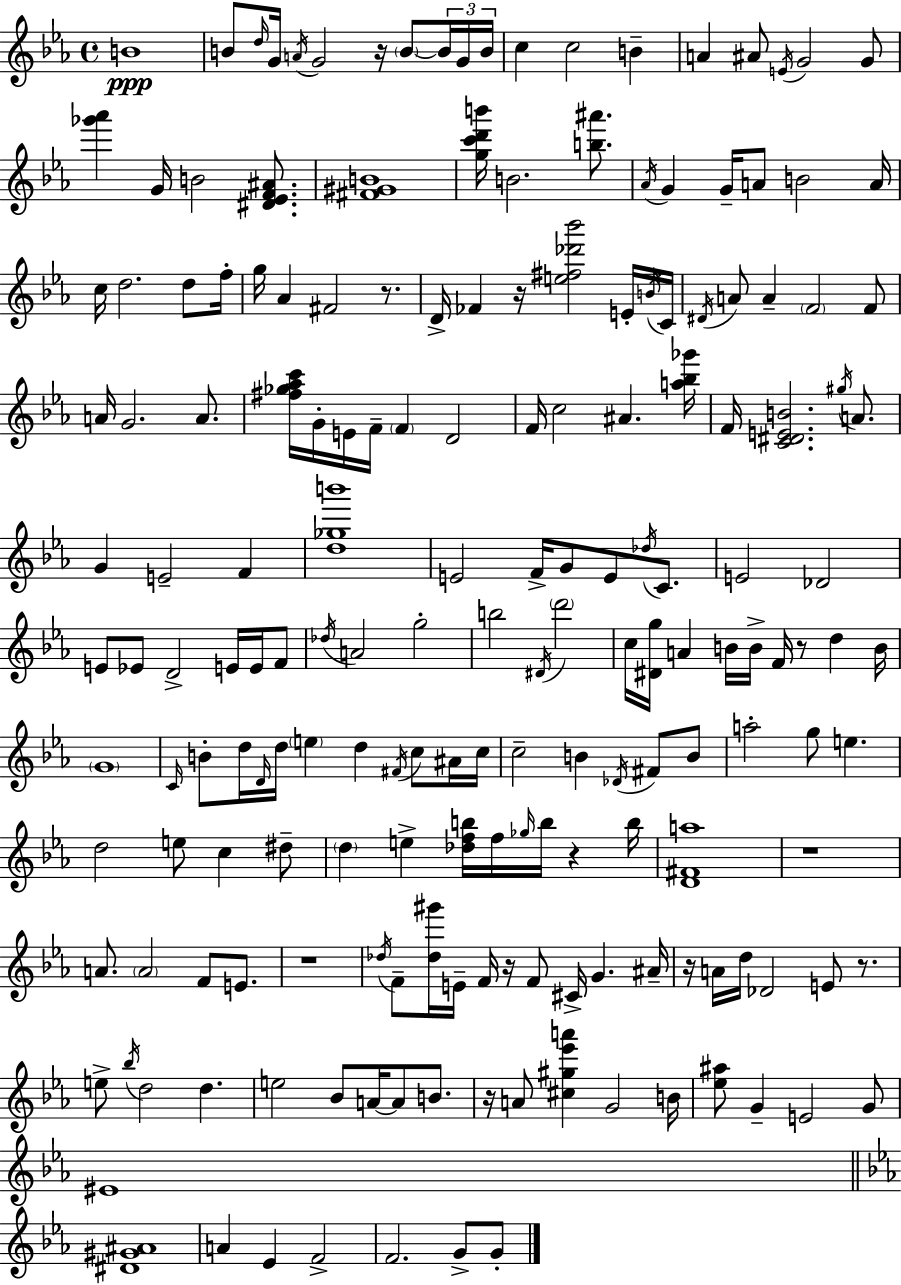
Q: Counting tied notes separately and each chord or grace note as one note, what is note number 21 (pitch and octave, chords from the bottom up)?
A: B4